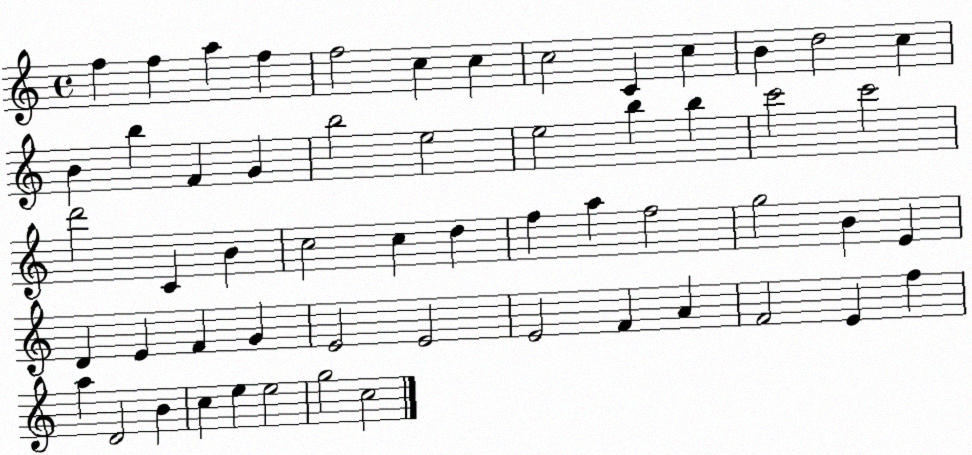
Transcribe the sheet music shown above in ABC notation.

X:1
T:
M:C
L:1/8
K:C
f2 f2 a2 f2 | f4 c2 c2 | c4 C2 c2 | B2 d4 c2 |
B2 b2 F2 G2 | b4 e4 | e4 b2 b2 | c'4 c'4 |
d'4 C2 B2 | c4 c2 d2 | f2 a2 f4 | g4 B2 E2 |
D2 E2 F2 G2 | E4 E4 | E4 F2 A2 | F4 E2 f2 |
a2 D4 B2 | c2 e2 e4 | g4 c4 |]